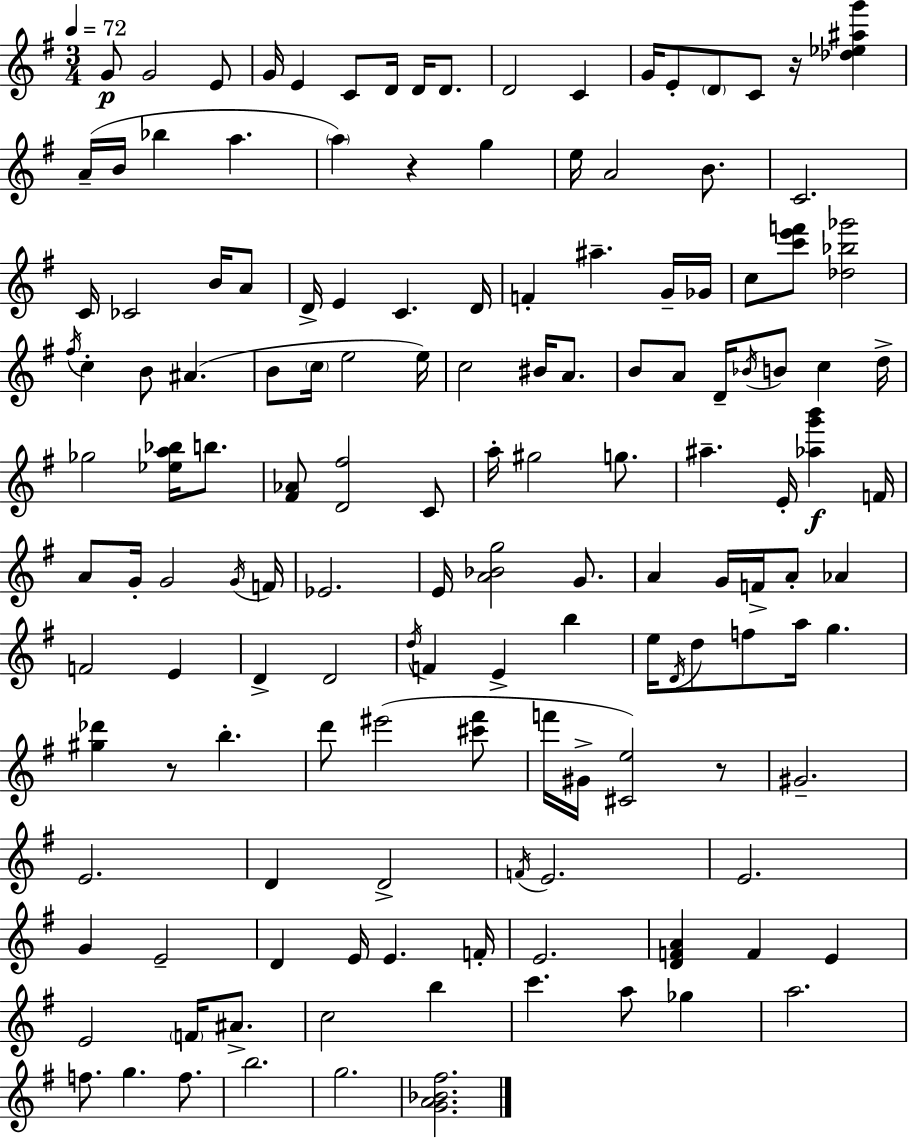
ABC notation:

X:1
T:
M:3/4
L:1/8
Q:1/4=72
K:G
!p!G G4 E | G/2 E2 C D/2 D/2 D3/2 | D4 C2 | G/2 .E D C z/2 [_d_e^ag']2 |
(!tenuto!A/2 B/2 _b2 a3 | a2) z2 g2 | e/2 A4 B3/2 | C6 |
C/2 _C4 B/2 A | !accent!D/2 E2 C3 D/2 | .=F2 !tenuto!^a3 !tenuto!G/2 _G/2 | c [c'e'=f'] [_d_b_g']4 |
{/f/2} .c2 B (^A3 | B c/2 e4 e/2) | c4 ^B/2 A3/2 | B A !tenuto!D/2 {/_B/2} =B c2 !accent!d/2 |
_g4 [_ea_b]/2 =b3/2 | [F_A] [Df]4 C | .a/2 ^g4 =g3/2 | !tenuto!^a3 .E/2 !f![_ag'b']2 =F/2 |
A .G/2 G4 {/G/2} =F/2 | _E6 | E/2 [A_Bg]4 G3/2 | A2 G/2 !accent!=F/2 .A _A2 |
=F4 E2 | !accent!D2 D4 | {/d/2} =F2 !accent!E2 b2 | e/2 {/D/2} d =f a/2 g3 |
[^g_d']2 z .b3 | d' (^e'4 [^c'f'] | =f'/2 !accent!^G/2 [^Ce]4) z | !tenuto!^G6 |
E6 | D2 !accent!D4 | {/=F/2} E6 | E6 |
G2 !tenuto!E4 | D2 E/2 E3 .=F/2 | E6 | [D=FA]2 =F2 E2 |
E4 =F/2 !accent!^A3/2 | c4 b2 | c'3 a _g2 | a6 |
=f3/2 g3 =f3/2 | b6 | g6 | [GA_Bf]6 |]